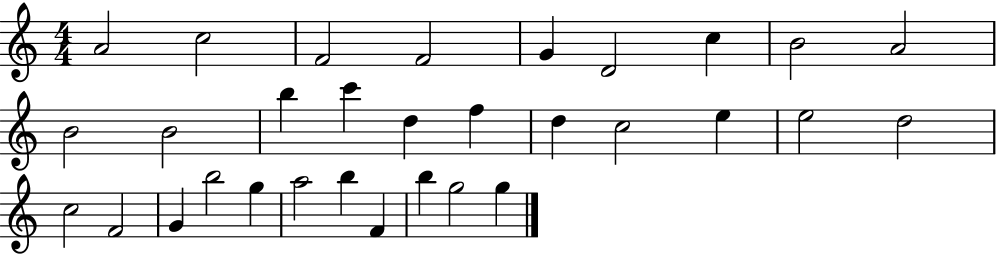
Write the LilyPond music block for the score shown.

{
  \clef treble
  \numericTimeSignature
  \time 4/4
  \key c \major
  a'2 c''2 | f'2 f'2 | g'4 d'2 c''4 | b'2 a'2 | \break b'2 b'2 | b''4 c'''4 d''4 f''4 | d''4 c''2 e''4 | e''2 d''2 | \break c''2 f'2 | g'4 b''2 g''4 | a''2 b''4 f'4 | b''4 g''2 g''4 | \break \bar "|."
}